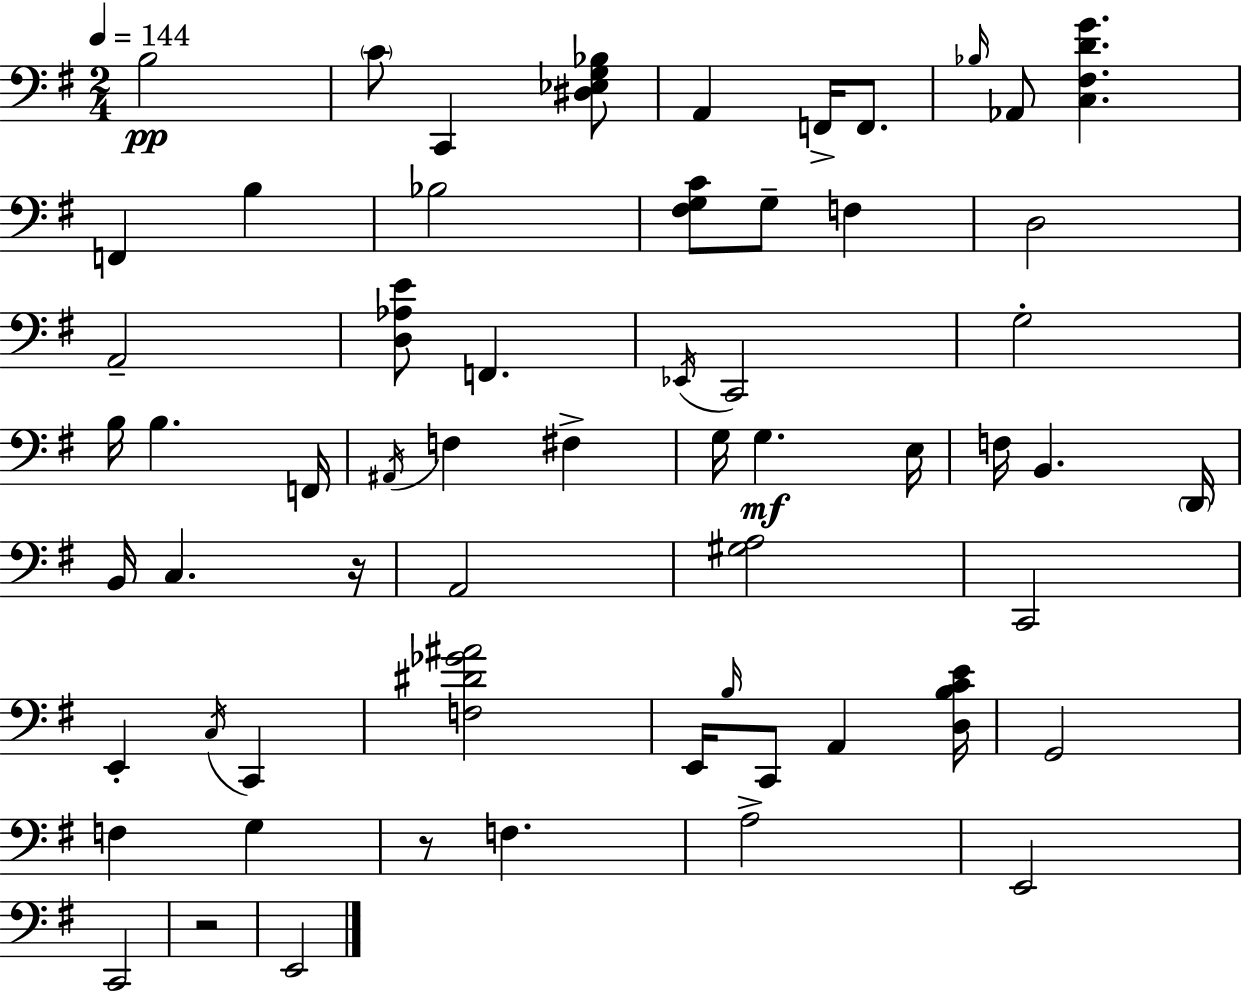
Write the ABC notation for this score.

X:1
T:
M:2/4
L:1/8
Q:1/4=144
K:Em clef=bass
!pp!B,4 | C C,,2 [^D,_E,G,_B,] | A,,2 !accent!=F,,/2 =F,,3/2 | {_B,/2} _A,, [C,F,DG]3 |
=F,,2 B,2 | _B,4 | [F,G,C] !tenuto!G, =F,2 | D,4 |
!tenuto!A,,4 | [D,_A,E] =F,,3 | {/_E,,/2} C,,4 | .G,4 |
B,/2 B,3 =F,,/2 | {/^A,,/2} =F,2 !accent!^F,2 | G,/2 !mf!G,3 E,/2 | =F,/2 B,,3 D,,/2 |
B,,/2 C,3 z/2 | A,,4 | [^G,A,]4 | C,,4 |
.E,,2 {/C,/2} C,,2 | [=F,^D_G^A]4 | E,,/2 {B,/2} C,, A,,2 [D,B,CE]/2 | G,,4 |
=F,2 G,2 | z =F,3 | !accent!A,4 | E,,4 |
C,,4 | z4 | E,,4 |]